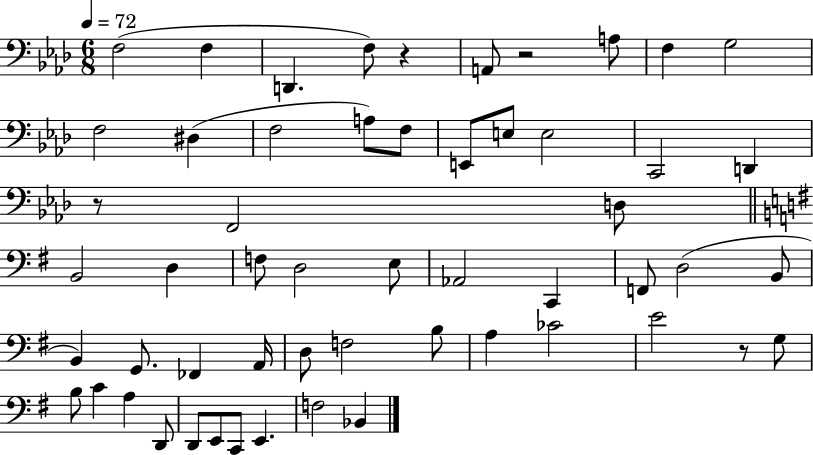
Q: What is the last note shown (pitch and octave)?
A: Bb2